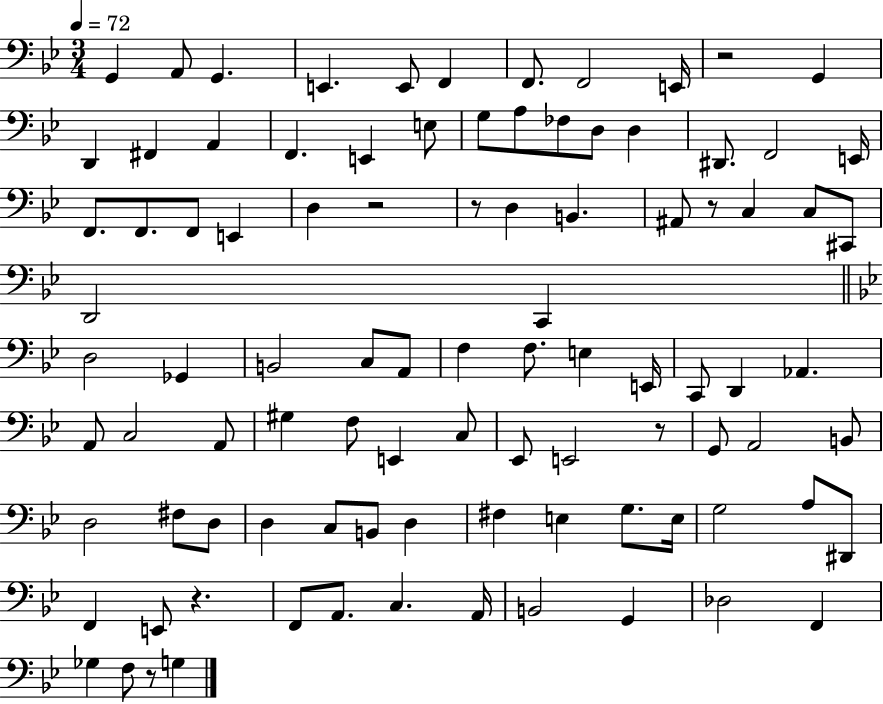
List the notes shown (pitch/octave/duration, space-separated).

G2/q A2/e G2/q. E2/q. E2/e F2/q F2/e. F2/h E2/s R/h G2/q D2/q F#2/q A2/q F2/q. E2/q E3/e G3/e A3/e Fb3/e D3/e D3/q D#2/e. F2/h E2/s F2/e. F2/e. F2/e E2/q D3/q R/h R/e D3/q B2/q. A#2/e R/e C3/q C3/e C#2/e D2/h C2/q D3/h Gb2/q B2/h C3/e A2/e F3/q F3/e. E3/q E2/s C2/e D2/q Ab2/q. A2/e C3/h A2/e G#3/q F3/e E2/q C3/e Eb2/e E2/h R/e G2/e A2/h B2/e D3/h F#3/e D3/e D3/q C3/e B2/e D3/q F#3/q E3/q G3/e. E3/s G3/h A3/e D#2/e F2/q E2/e R/q. F2/e A2/e. C3/q. A2/s B2/h G2/q Db3/h F2/q Gb3/q F3/e R/e G3/q